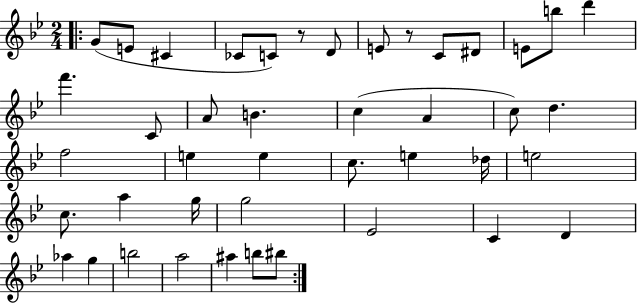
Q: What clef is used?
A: treble